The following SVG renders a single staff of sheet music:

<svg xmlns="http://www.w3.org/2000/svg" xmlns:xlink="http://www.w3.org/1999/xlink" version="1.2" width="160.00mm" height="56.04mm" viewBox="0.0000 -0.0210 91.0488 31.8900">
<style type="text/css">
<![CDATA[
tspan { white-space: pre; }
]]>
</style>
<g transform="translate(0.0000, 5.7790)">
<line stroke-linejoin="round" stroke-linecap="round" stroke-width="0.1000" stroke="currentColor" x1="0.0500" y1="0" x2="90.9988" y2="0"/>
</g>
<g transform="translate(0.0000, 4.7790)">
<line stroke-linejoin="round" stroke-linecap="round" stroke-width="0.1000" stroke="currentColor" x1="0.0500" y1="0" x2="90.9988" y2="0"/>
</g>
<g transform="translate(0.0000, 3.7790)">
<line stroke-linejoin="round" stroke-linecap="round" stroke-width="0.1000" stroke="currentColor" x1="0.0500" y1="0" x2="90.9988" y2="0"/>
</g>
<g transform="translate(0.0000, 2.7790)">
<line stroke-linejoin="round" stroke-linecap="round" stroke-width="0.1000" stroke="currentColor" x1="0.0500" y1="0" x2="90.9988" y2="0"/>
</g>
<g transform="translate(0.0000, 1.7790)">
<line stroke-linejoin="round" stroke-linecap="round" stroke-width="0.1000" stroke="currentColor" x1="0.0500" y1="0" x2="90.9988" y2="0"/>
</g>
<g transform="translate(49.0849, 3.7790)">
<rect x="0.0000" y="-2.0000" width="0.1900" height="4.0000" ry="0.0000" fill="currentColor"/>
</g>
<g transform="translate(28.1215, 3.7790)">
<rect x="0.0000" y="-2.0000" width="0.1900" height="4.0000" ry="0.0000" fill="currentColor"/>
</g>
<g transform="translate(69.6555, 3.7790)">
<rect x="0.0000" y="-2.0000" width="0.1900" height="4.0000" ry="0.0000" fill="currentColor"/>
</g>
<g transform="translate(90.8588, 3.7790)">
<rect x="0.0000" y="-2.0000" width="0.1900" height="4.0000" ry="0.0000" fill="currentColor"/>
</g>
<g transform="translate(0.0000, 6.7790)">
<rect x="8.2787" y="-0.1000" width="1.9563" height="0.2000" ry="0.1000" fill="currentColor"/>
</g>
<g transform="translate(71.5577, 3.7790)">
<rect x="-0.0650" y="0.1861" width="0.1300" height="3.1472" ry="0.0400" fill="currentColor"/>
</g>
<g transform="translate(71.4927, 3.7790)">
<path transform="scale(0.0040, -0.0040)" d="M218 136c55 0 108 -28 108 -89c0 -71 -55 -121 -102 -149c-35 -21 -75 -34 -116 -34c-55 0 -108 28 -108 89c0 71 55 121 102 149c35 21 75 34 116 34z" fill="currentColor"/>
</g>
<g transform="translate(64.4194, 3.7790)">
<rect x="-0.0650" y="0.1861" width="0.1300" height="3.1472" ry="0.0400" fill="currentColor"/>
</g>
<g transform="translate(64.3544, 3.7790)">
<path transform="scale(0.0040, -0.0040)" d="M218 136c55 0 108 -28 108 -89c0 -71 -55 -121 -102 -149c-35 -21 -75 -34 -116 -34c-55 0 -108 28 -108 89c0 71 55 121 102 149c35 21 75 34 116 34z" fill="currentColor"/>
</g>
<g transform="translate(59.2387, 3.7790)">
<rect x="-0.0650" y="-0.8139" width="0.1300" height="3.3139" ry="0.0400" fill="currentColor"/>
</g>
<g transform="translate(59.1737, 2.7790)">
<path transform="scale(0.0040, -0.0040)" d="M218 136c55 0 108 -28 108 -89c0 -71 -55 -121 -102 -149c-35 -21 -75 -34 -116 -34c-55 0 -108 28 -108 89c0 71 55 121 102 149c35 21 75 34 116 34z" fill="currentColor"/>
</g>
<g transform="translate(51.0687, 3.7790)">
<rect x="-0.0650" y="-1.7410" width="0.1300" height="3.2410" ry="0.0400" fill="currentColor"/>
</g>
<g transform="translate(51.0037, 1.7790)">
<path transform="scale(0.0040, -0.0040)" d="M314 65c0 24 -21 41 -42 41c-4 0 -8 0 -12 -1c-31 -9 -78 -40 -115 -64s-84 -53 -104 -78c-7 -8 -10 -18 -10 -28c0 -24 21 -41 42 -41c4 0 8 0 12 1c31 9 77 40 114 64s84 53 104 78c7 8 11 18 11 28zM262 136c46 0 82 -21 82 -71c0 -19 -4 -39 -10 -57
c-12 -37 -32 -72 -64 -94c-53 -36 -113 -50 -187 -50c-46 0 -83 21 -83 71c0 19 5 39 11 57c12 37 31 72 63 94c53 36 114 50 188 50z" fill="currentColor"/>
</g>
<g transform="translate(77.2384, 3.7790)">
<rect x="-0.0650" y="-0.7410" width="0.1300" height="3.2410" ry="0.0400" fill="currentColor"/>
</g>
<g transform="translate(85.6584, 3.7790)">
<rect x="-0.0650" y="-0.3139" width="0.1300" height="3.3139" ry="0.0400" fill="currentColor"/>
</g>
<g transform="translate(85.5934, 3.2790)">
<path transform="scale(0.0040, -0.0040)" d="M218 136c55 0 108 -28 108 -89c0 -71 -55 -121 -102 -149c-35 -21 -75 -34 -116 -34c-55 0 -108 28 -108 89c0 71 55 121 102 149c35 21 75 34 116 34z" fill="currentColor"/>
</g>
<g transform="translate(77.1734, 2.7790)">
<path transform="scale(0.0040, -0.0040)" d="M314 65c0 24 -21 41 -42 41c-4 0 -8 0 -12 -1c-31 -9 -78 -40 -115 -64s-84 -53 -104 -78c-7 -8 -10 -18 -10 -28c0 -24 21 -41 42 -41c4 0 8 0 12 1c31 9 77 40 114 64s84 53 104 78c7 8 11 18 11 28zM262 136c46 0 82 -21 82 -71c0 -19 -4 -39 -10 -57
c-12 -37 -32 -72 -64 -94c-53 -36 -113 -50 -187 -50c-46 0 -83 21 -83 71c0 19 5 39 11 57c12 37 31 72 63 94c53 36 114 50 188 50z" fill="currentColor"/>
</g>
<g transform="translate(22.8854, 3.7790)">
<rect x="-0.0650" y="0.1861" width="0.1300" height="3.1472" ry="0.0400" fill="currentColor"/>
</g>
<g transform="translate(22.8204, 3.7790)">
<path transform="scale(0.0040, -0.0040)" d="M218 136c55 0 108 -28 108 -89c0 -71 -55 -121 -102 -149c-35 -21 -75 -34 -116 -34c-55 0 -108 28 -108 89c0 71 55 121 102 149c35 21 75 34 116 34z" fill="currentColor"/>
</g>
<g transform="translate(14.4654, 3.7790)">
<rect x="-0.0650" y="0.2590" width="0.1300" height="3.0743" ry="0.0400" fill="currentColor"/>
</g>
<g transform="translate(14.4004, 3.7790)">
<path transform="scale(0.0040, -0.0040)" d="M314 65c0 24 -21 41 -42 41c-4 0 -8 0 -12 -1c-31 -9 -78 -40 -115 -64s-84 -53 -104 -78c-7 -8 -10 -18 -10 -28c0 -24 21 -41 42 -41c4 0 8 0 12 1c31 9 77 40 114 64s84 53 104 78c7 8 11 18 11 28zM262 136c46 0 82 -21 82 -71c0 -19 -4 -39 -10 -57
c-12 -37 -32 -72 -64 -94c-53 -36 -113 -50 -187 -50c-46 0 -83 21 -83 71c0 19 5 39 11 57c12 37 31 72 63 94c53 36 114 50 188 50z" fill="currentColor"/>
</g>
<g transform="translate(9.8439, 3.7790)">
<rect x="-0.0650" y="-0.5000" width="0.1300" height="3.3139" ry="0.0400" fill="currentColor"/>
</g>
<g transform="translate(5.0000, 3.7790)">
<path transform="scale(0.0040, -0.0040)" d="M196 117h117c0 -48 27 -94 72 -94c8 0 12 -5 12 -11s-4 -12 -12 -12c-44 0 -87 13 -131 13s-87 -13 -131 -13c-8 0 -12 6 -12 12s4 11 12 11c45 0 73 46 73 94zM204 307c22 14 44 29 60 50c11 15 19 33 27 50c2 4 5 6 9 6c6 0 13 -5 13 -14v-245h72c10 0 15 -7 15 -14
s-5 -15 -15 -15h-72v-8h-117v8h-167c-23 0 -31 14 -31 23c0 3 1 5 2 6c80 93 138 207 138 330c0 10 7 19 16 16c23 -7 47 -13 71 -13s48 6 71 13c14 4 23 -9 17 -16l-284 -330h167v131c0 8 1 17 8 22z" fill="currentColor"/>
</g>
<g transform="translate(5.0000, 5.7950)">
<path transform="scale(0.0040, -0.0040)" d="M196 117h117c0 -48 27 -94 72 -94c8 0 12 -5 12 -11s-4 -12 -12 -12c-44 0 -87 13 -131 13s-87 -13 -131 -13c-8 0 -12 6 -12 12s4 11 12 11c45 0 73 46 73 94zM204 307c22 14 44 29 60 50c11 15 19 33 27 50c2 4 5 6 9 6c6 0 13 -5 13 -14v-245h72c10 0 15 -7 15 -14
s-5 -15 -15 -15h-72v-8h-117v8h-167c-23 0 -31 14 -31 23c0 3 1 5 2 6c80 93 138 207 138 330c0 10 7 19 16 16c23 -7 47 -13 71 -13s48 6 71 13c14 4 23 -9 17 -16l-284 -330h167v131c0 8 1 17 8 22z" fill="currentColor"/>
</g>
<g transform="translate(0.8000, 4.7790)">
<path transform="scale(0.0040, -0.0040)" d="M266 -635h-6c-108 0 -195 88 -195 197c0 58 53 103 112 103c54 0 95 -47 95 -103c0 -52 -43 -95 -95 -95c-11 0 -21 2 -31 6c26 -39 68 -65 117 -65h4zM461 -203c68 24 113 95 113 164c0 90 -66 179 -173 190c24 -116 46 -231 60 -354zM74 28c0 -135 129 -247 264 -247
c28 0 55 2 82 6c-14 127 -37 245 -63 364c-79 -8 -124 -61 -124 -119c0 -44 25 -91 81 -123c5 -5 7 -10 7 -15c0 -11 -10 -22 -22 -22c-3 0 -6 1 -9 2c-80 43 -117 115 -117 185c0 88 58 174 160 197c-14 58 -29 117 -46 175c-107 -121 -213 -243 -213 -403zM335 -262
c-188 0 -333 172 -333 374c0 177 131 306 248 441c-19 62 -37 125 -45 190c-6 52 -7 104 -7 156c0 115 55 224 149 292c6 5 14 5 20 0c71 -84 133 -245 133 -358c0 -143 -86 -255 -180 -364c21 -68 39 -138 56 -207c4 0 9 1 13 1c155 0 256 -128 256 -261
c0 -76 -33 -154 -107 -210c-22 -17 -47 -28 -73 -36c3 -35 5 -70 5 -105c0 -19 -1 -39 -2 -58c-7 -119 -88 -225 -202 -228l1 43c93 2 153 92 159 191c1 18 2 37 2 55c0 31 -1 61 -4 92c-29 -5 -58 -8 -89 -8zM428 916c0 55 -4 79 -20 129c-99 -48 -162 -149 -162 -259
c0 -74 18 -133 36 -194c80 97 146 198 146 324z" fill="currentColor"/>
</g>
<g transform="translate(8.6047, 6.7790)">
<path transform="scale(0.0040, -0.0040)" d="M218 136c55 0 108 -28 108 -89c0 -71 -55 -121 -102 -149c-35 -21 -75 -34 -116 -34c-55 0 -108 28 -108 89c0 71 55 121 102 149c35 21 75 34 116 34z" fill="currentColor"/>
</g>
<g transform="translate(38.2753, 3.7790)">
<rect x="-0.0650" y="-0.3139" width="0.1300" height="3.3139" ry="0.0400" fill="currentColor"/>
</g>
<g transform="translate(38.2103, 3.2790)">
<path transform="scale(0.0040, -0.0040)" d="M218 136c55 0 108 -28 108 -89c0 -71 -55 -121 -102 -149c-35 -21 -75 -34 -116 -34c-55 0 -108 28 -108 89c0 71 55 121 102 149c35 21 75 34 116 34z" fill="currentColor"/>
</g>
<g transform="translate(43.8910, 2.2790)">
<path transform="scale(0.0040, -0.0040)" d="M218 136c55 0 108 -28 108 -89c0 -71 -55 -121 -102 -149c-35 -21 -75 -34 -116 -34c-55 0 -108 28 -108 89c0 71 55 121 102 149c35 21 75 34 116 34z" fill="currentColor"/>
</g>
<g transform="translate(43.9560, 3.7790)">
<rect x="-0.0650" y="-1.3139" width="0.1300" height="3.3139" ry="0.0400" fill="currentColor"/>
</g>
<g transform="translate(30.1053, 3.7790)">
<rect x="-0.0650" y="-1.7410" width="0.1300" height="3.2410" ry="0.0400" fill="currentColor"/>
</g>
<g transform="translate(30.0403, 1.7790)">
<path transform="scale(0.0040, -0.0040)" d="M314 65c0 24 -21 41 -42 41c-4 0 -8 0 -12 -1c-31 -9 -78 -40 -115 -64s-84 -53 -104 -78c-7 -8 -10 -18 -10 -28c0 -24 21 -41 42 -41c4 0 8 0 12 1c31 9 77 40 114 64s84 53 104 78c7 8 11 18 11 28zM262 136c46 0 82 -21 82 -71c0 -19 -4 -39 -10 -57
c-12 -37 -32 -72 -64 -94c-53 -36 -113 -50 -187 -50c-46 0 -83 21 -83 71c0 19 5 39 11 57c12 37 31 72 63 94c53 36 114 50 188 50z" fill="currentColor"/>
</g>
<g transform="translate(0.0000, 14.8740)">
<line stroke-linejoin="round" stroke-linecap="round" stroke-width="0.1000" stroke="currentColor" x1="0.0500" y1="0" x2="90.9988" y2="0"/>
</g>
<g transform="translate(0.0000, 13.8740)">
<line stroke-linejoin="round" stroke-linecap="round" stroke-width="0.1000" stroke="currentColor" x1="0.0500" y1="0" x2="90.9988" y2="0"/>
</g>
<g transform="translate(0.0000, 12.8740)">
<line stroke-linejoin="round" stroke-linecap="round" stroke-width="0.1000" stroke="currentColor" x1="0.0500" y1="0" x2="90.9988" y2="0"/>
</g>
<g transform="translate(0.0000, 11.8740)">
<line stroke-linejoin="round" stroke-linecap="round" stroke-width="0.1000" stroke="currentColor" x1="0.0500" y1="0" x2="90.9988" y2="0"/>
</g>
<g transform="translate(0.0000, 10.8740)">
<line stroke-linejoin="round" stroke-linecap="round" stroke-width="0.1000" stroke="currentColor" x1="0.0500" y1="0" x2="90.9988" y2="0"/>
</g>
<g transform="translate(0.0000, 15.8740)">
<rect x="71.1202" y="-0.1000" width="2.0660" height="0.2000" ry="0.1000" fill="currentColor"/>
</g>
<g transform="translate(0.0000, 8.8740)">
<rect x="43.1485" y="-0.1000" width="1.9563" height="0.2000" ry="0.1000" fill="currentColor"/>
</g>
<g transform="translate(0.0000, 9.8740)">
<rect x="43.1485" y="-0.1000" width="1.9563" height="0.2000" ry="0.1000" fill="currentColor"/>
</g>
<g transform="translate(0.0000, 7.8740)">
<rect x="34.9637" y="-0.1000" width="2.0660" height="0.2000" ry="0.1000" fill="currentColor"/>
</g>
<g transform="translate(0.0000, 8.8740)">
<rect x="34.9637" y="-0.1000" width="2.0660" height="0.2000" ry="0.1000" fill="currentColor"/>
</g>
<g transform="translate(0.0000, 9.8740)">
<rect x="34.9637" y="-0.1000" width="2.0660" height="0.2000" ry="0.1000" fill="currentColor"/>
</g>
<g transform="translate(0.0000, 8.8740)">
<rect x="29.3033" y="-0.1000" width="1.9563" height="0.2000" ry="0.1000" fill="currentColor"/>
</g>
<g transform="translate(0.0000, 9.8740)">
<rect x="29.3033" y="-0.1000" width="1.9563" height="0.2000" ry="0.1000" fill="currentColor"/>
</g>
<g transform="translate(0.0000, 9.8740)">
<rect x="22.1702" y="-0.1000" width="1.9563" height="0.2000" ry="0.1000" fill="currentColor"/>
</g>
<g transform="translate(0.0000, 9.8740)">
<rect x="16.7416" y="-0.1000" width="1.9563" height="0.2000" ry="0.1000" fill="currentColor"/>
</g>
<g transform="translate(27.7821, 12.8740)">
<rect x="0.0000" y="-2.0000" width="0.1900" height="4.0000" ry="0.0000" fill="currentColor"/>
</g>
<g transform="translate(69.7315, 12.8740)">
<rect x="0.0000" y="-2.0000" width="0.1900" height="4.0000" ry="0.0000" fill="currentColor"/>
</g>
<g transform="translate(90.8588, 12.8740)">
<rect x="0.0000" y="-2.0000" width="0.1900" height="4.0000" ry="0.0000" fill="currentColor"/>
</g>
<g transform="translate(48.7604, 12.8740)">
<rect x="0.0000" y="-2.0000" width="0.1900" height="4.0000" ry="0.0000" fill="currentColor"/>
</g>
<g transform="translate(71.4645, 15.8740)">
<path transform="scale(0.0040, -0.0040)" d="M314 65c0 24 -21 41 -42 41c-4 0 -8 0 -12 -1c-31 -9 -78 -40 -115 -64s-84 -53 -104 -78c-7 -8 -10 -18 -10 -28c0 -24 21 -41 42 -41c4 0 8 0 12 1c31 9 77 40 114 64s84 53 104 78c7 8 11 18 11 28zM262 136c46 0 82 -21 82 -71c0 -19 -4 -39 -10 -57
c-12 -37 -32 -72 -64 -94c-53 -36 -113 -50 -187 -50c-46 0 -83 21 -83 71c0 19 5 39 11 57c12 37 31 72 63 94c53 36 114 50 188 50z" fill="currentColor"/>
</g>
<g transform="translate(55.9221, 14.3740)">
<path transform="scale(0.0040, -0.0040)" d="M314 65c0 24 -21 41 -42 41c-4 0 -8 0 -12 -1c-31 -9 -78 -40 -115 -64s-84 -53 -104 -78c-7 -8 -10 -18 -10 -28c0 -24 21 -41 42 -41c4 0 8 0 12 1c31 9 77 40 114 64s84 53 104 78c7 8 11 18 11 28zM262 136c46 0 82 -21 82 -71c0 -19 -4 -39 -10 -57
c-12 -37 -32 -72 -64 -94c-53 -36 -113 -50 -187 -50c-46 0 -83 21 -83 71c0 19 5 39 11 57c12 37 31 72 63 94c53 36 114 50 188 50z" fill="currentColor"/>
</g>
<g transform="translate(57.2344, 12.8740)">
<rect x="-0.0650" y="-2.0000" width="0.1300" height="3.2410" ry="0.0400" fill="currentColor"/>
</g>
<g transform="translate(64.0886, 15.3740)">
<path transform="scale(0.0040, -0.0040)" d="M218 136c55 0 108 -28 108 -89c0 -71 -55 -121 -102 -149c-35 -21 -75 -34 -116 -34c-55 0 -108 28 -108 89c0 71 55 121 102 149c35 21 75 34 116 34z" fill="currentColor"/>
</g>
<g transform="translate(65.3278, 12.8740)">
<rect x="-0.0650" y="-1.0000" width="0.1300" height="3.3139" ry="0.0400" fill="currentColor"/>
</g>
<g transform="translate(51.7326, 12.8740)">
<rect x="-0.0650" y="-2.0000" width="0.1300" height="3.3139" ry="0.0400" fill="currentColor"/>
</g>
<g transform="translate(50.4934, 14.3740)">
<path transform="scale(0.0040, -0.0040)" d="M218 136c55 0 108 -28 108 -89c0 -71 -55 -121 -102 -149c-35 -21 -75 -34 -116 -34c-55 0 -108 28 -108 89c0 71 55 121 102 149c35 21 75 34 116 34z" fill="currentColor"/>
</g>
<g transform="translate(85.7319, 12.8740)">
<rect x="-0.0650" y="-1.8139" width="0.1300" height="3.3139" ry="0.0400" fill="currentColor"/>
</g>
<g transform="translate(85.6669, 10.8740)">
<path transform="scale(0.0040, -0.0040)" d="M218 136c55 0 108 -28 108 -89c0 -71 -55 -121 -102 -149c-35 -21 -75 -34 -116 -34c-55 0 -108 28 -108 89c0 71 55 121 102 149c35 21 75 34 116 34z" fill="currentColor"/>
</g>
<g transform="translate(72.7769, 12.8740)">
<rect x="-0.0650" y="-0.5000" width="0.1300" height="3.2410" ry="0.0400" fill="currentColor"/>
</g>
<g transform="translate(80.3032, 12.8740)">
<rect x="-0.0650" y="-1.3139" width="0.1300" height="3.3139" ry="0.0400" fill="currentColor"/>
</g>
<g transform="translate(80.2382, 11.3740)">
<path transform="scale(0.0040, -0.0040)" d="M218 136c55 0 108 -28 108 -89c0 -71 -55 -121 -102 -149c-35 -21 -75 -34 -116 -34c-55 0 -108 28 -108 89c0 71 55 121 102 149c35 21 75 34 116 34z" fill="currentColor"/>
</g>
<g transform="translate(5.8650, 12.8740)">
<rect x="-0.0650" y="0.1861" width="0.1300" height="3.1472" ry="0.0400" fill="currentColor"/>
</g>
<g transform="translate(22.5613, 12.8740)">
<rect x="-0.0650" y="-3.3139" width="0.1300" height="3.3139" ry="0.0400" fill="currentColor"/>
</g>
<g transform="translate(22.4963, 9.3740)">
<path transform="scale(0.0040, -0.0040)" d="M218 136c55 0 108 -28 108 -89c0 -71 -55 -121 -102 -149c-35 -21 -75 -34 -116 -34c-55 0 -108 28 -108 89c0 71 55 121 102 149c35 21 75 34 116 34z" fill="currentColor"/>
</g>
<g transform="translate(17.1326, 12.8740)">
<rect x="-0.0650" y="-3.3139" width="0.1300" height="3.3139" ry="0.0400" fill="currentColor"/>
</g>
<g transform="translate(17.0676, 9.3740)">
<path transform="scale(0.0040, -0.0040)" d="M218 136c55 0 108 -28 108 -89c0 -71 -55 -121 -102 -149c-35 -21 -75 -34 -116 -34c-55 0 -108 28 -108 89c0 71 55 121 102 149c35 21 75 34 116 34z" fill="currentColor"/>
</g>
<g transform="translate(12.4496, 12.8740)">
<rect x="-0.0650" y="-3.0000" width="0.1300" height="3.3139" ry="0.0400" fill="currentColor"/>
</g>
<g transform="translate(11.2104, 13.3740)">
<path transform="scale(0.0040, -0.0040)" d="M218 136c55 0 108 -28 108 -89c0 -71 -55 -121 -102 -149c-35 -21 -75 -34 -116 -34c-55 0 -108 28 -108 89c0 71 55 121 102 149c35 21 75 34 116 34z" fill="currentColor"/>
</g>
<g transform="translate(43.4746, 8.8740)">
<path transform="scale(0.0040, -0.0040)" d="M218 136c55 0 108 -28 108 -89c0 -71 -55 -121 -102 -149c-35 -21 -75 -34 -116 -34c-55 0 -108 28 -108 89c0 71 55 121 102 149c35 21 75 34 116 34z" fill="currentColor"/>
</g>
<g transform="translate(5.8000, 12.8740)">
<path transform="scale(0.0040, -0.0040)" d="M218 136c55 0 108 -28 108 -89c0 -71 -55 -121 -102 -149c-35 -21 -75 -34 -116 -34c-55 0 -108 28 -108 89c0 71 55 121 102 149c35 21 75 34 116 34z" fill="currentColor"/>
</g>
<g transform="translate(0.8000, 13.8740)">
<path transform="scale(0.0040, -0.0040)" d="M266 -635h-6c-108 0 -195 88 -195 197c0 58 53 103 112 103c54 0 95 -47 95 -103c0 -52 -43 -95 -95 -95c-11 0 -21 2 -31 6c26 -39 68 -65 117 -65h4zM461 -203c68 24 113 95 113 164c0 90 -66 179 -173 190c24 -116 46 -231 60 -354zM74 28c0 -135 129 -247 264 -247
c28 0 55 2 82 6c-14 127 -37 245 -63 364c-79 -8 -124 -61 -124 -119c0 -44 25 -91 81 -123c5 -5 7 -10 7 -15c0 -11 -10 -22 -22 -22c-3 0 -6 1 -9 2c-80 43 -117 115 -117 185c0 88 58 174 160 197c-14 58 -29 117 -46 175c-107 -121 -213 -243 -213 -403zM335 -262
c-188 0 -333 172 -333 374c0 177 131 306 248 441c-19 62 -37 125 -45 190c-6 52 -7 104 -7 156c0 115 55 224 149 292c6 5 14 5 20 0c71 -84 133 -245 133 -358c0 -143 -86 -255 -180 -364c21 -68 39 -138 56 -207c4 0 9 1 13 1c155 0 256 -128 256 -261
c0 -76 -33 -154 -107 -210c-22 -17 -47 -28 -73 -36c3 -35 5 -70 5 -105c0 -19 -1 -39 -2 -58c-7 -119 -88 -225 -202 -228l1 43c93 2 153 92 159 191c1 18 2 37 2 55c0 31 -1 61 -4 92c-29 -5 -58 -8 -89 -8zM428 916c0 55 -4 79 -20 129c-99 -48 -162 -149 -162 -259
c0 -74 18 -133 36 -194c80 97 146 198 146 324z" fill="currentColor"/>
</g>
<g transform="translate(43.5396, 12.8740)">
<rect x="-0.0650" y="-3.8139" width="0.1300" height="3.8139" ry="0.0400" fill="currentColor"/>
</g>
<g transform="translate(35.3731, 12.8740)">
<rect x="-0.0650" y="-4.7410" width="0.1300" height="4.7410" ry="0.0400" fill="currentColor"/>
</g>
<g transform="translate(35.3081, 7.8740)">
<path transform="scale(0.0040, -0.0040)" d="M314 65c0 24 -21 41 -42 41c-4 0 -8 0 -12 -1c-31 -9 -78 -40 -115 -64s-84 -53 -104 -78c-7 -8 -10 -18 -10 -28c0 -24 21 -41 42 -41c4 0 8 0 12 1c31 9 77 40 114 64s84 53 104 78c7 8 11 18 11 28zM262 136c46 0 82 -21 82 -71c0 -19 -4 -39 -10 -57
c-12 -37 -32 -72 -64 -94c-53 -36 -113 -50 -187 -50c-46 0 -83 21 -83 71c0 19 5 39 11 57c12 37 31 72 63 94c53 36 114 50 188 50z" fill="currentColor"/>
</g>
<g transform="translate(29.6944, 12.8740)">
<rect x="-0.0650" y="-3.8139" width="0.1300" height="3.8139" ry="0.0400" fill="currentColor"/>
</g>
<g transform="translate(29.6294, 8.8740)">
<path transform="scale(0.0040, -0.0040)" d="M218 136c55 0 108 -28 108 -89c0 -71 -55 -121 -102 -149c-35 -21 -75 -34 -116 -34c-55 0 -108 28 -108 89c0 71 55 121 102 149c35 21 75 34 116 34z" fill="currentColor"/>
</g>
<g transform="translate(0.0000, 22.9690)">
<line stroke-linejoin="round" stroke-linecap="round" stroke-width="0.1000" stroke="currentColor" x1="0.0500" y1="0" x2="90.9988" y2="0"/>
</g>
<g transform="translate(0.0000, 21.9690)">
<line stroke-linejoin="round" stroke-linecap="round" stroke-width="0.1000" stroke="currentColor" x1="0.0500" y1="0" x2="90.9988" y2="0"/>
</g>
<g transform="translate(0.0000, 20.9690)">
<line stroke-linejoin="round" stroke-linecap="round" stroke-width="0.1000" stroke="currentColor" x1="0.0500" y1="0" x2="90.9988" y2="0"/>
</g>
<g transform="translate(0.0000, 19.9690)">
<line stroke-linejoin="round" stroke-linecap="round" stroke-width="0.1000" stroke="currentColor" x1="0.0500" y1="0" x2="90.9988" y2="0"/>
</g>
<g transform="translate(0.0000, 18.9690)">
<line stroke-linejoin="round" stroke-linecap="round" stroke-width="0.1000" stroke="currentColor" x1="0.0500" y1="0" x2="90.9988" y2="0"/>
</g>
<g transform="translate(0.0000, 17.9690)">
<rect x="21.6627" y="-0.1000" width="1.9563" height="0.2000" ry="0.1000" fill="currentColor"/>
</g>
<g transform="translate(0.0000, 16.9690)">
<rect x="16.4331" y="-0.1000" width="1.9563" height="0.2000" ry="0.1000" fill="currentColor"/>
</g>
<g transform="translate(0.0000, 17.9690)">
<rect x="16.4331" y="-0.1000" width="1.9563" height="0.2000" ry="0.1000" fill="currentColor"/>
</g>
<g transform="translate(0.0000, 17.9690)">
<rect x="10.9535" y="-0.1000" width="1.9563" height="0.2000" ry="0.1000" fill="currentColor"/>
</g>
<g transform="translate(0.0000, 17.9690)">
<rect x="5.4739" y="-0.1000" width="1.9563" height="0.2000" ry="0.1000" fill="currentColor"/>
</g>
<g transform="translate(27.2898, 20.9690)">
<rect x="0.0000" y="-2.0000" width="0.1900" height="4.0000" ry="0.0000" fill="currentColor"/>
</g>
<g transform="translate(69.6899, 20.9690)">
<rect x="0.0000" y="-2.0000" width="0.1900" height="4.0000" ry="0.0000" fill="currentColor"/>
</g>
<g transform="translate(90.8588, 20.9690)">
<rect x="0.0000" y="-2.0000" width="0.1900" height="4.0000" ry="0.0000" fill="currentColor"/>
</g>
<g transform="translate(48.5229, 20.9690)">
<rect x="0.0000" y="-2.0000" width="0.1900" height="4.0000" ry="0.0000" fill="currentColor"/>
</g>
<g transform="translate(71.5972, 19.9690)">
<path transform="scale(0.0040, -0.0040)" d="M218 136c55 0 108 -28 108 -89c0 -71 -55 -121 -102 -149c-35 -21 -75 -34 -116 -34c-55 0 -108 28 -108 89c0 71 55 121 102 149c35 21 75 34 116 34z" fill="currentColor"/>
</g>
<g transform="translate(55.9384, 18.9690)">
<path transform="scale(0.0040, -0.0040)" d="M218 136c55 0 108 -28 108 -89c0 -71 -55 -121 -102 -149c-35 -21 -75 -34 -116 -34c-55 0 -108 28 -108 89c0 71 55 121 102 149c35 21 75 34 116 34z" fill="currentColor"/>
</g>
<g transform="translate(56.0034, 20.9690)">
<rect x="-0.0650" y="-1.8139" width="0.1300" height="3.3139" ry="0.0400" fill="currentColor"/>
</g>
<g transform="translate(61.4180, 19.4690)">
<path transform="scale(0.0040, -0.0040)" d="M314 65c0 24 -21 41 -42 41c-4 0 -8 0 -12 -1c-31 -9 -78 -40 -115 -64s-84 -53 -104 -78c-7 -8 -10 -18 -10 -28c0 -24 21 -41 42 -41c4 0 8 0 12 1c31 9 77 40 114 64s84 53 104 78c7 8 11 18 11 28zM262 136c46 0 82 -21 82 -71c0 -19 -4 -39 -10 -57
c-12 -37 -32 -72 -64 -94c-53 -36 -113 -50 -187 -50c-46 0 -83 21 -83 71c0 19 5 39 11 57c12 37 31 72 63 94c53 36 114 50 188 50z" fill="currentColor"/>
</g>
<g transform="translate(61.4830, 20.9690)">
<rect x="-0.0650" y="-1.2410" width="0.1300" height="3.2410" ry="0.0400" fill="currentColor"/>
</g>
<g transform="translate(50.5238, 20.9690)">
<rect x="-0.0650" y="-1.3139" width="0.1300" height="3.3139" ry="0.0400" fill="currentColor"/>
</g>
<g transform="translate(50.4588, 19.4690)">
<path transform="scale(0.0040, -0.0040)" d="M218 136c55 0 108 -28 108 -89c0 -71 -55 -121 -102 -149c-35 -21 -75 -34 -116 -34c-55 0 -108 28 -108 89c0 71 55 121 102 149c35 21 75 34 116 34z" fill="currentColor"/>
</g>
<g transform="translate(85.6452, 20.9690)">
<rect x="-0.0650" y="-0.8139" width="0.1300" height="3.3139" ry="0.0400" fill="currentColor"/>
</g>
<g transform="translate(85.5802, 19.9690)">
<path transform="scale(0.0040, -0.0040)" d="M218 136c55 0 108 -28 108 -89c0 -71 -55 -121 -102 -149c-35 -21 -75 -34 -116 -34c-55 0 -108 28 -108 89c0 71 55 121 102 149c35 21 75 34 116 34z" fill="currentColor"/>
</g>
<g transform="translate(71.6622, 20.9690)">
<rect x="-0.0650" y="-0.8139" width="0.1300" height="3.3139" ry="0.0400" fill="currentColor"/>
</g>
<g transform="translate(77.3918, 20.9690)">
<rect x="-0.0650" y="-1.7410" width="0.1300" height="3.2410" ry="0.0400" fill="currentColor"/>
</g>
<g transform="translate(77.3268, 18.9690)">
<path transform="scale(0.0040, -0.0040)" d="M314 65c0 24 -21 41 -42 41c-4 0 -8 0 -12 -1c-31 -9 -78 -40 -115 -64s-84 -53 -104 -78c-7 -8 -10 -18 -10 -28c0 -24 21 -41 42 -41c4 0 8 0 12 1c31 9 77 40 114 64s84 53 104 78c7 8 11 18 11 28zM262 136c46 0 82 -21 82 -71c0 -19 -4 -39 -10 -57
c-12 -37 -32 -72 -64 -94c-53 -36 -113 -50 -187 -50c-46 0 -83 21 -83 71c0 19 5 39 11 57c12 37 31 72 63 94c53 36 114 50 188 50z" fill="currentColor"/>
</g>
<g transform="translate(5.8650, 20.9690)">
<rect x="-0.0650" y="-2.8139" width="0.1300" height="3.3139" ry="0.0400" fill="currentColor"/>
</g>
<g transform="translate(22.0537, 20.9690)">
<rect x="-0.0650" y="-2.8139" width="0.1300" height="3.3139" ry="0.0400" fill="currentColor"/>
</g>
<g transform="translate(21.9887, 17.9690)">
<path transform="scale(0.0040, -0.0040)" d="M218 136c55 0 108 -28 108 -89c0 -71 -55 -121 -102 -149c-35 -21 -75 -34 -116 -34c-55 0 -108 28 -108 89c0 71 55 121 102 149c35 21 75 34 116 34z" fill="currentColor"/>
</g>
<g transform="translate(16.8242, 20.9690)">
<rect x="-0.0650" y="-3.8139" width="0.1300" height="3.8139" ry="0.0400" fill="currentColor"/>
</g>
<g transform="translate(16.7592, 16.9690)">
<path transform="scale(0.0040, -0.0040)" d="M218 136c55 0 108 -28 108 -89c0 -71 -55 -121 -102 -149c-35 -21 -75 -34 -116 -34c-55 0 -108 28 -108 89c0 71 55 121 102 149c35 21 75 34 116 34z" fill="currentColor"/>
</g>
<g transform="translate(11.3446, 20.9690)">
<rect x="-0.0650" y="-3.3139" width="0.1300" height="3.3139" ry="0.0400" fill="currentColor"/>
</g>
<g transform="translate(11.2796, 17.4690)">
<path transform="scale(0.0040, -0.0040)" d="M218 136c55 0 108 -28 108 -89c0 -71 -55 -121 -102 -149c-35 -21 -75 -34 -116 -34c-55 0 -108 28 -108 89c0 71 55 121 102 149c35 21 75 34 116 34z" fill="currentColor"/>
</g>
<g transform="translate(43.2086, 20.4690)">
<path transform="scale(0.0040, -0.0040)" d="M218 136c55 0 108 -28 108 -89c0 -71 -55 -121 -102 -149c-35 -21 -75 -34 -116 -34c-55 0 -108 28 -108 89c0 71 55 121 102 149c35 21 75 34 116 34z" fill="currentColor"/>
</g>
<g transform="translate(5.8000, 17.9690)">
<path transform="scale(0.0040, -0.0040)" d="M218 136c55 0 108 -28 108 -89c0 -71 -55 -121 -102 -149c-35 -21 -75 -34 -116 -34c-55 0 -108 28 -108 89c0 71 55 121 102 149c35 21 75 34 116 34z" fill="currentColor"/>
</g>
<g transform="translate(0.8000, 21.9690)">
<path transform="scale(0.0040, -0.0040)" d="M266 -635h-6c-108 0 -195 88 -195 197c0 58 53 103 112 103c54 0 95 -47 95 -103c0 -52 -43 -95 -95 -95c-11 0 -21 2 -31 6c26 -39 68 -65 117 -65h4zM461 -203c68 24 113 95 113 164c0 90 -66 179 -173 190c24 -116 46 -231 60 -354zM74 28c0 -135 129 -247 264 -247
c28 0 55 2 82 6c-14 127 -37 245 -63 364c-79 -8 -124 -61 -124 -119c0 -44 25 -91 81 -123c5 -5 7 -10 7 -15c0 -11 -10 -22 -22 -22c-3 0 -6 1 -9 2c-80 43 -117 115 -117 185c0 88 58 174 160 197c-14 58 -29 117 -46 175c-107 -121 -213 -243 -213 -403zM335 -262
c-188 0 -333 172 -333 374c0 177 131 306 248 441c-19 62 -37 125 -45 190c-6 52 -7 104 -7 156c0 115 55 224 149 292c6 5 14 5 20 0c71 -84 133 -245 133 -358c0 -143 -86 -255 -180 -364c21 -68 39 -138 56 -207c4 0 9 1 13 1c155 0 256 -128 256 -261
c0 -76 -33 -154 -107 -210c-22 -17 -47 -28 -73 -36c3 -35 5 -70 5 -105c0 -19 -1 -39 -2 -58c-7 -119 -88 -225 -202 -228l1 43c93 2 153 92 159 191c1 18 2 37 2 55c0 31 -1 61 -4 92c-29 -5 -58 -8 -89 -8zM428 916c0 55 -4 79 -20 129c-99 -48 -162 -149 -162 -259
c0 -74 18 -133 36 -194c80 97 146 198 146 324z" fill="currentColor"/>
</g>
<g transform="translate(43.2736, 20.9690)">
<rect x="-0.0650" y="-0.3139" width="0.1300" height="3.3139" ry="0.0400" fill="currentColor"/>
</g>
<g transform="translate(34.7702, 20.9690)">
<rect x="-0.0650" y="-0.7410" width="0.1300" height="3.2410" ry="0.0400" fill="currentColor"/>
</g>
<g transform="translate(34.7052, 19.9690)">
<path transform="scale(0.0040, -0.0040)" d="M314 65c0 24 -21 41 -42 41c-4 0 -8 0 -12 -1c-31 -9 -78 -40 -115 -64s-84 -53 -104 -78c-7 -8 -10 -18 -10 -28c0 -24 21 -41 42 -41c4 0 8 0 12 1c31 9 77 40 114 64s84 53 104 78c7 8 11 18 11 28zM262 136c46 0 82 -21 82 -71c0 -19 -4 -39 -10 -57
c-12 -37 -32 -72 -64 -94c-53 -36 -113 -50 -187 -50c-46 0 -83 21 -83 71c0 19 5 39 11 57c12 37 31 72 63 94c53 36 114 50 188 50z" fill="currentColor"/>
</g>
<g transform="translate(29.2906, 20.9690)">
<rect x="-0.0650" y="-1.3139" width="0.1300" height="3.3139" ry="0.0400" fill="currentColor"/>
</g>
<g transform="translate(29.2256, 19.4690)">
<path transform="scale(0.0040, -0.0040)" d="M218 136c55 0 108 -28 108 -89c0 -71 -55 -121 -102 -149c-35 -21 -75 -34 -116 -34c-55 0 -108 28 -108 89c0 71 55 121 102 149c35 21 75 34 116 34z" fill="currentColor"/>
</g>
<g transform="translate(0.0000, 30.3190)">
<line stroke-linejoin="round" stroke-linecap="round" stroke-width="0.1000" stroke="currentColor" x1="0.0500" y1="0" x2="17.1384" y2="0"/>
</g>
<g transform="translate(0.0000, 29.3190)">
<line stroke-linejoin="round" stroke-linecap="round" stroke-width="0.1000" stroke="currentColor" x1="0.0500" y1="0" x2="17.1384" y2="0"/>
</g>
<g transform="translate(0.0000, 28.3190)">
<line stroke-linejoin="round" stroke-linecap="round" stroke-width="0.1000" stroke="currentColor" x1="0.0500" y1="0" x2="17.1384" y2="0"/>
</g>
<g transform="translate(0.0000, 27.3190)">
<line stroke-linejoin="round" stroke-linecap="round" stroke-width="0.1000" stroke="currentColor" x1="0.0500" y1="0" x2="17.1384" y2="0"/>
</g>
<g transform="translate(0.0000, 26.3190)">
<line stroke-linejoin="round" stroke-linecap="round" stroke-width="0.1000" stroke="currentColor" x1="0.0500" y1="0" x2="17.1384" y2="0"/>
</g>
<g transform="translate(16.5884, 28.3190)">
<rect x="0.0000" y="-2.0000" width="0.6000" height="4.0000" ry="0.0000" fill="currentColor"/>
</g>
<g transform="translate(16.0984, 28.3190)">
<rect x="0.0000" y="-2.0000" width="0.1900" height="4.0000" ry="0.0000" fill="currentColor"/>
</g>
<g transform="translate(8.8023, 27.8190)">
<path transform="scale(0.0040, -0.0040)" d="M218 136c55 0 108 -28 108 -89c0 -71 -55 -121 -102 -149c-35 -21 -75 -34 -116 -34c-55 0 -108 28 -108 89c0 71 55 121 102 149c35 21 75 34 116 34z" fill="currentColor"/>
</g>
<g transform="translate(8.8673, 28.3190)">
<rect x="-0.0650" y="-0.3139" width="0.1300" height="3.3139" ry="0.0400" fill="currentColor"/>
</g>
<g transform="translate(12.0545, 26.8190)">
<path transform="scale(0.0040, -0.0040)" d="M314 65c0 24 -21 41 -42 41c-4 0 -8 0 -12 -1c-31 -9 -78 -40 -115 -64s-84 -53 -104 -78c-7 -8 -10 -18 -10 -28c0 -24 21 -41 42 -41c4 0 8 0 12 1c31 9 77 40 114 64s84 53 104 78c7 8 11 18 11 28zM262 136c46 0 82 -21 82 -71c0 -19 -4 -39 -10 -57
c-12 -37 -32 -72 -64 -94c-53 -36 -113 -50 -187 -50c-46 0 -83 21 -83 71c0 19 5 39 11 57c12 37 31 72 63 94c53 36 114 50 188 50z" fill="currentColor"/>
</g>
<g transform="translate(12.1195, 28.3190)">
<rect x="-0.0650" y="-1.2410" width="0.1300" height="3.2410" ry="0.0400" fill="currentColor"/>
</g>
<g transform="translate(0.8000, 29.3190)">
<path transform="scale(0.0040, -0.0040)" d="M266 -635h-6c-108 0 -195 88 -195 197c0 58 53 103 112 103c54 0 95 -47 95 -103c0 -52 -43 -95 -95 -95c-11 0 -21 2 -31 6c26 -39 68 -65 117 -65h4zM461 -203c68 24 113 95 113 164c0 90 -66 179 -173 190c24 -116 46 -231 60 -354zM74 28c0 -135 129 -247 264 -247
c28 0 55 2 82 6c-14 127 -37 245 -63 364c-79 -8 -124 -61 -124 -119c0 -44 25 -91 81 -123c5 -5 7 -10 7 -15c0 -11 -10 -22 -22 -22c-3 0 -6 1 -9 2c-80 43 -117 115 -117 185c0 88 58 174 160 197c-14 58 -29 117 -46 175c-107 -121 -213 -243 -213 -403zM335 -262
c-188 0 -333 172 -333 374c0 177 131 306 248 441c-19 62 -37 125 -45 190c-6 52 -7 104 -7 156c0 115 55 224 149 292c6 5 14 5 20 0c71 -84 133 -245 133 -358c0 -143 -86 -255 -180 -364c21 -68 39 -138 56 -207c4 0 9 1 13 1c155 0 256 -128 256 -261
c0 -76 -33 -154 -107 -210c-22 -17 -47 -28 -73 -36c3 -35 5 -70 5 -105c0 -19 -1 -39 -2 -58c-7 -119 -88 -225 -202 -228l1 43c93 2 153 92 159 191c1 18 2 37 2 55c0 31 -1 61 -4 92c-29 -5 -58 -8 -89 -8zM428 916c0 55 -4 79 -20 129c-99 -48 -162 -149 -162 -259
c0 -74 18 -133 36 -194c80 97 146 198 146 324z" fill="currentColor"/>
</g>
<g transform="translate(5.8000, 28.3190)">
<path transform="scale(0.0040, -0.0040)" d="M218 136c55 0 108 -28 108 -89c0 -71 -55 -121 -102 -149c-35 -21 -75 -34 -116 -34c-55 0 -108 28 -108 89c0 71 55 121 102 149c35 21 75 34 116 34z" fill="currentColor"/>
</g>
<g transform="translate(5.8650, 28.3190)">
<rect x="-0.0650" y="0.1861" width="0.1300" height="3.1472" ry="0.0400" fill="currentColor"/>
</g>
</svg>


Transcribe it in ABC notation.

X:1
T:
M:4/4
L:1/8
K:C
C2 B4 B2 | f4 c2 e2 | f4 d2 B2 | B2 d4 c2 |
B2 A2 b2 b2 | c'2 e'4 c'2 | F2 F4 D2 | C4 e2 f2 |
a2 b2 c'2 a2 | e2 d4 c2 | e2 f2 e4 | d2 f4 d2 |
B2 c2 e4 |]